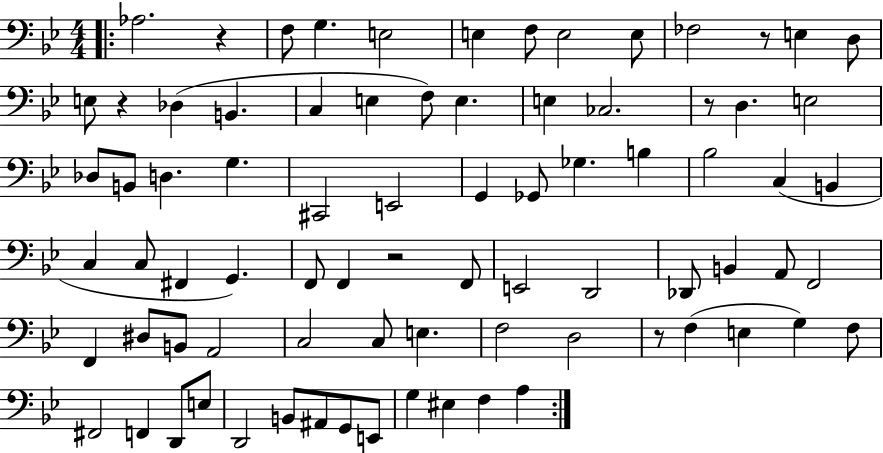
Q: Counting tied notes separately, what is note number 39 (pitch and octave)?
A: G2